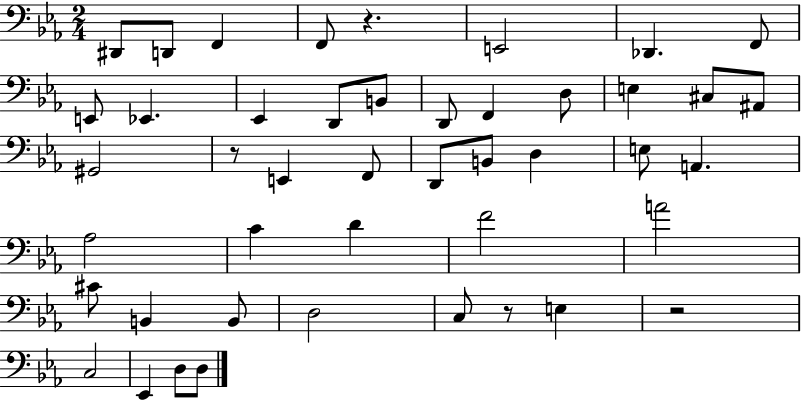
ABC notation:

X:1
T:
M:2/4
L:1/8
K:Eb clef=bass
^D,, =D,, F,,2 | F,, z3 | =E,,4 | _D,,3 F,, |
=E,, _E,,3 | E,,2 D,, =B,, | D,, F,,2 D, | =E,2 ^C, ^A,, |
^G,,4 | z =E,,2 F,, | D,, =B,, D,2 | =E, =A,,3 |
A,4 | C2 D2 | F4 | =A4 |
^C =B,,2 =B,, | D,4 | C, z =E,2 | z4 |
C,4 | E,,2 D, D, |]